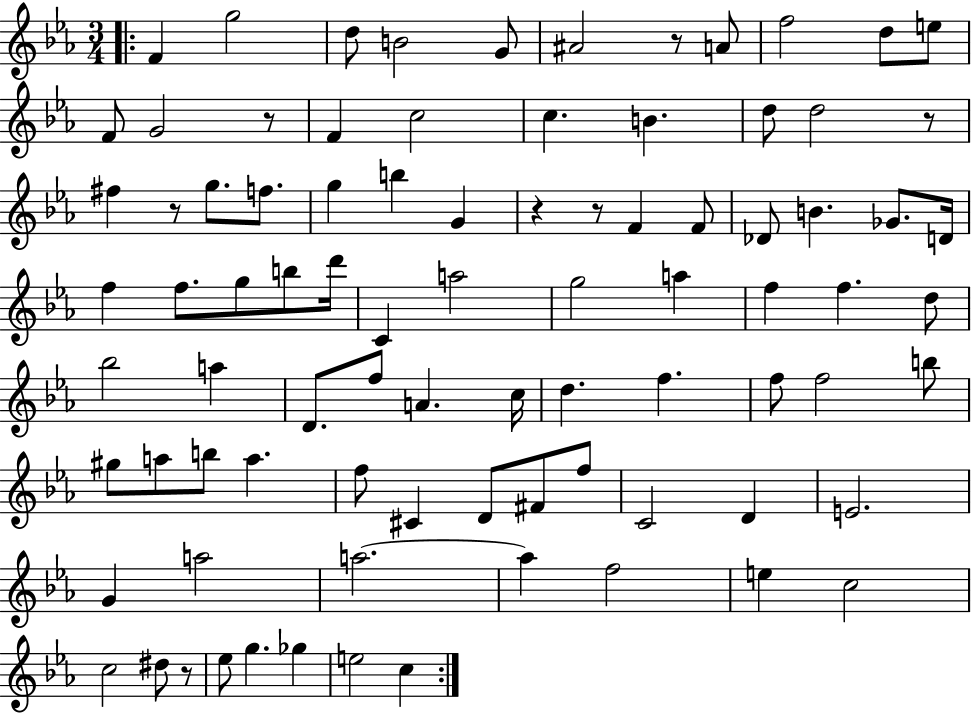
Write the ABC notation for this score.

X:1
T:
M:3/4
L:1/8
K:Eb
|: F2 g4 | d =B4 G | ^A4 z =A | f4 d =e |
F G4 z | F2 c4 | c3 =B3 | d d4 z |
^f2 z g3/2 =f3/2 | g2 =b2 G2 | z2 z F2 F | _D =B3 _G3/2 =D/2 |
f2 f3/2 g =b d'/2 | C2 =a4 | g4 =a2 | f2 f3 d |
b4 =a2 | D3/2 f =A3 c/2 | d3 f3 | f f4 =b |
^g =a =b =a3 | f ^C2 D ^F =f | C4 D2 | =E6 |
G2 =a4 | =a6- | =a2 f4 | =e2 c4 |
c4 ^d z | e g3 _g2 | =e4 c2 :|